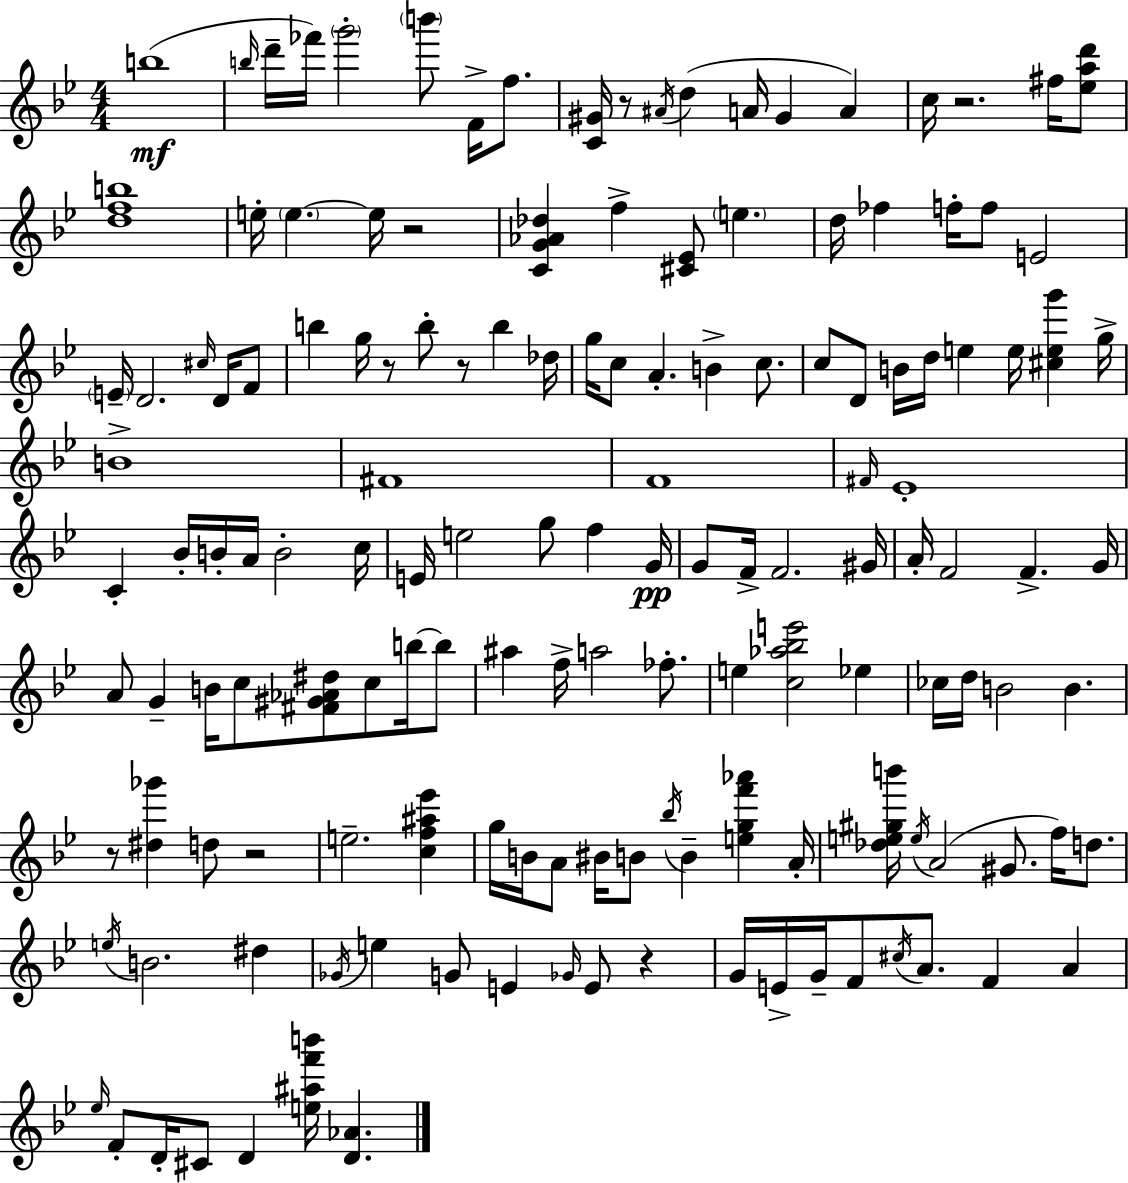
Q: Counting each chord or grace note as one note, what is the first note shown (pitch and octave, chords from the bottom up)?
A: B5